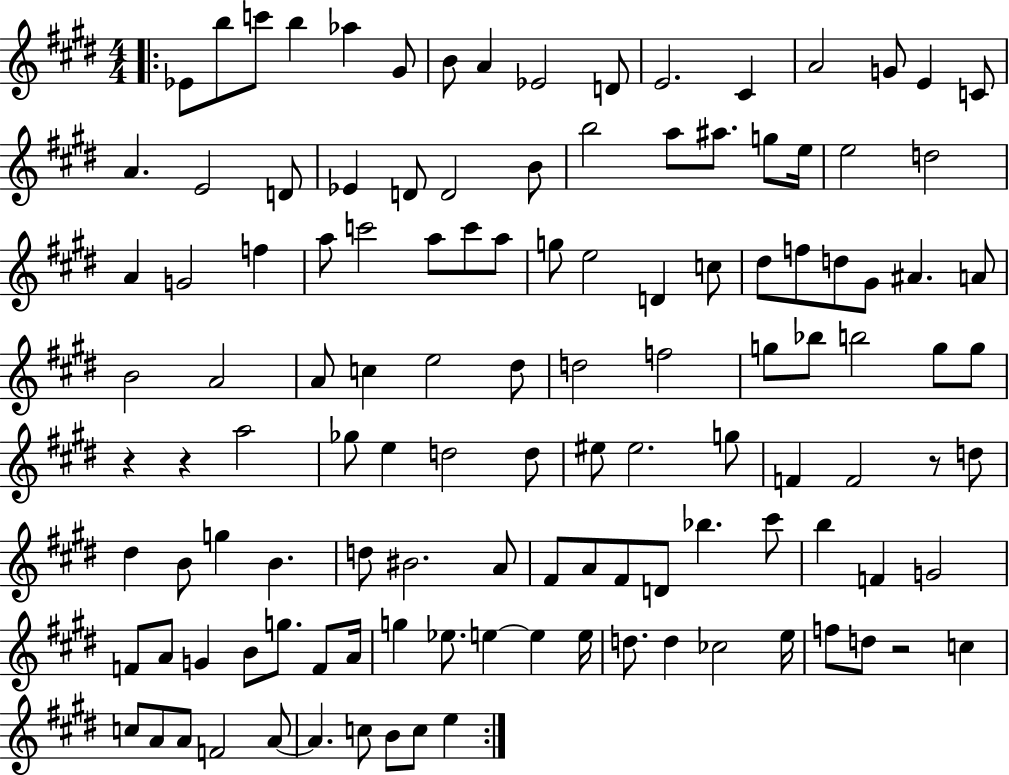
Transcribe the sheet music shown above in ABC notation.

X:1
T:
M:4/4
L:1/8
K:E
|: _E b =c' b2 _a2 G | B A2 _E4 =D | E6 C2 | A4 =G E2 =C |
A3 E4 =D | _E2 =D =D4 B | b4 a ^a3/2 =g e/2 | e4 =d4 |
A2 =G4 =f2 | a =c'4 a =c' a | =g e4 =D2 =c | d =f =d G ^A3 =A |
B4 A4 | A =c2 e4 d | =d4 =f4 | =g _b =b4 =g =g |
z2 z2 a4 | _g e2 =d4 =d | ^e ^e6 =g | =F2 =F4 z =d |
d2 B =g2 B3 | =d ^B6 A | F A F =D _b3 c' | b2 =F2 =G4 |
=F A =G2 B =g3/2 =F A/2 | =g2 _e3/2 =e2- =e2 =e/2 | =d3/2 =d2 _c4 e/2 | =f =d z4 =c2 |
=c A A =F4 A- | A3 =c B =c e2 :|